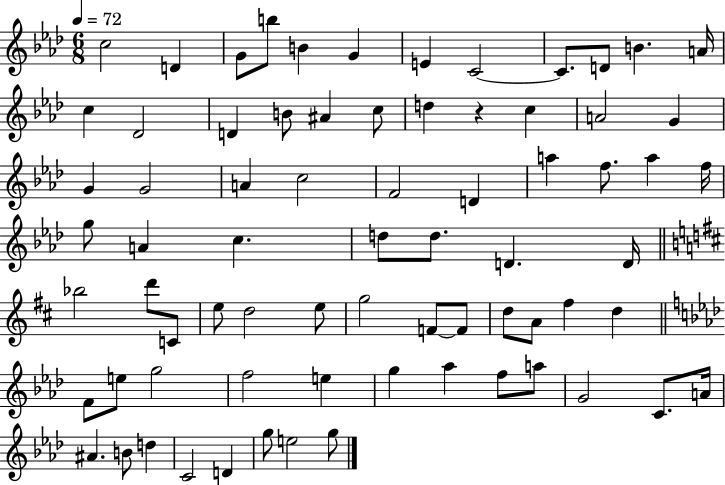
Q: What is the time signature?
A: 6/8